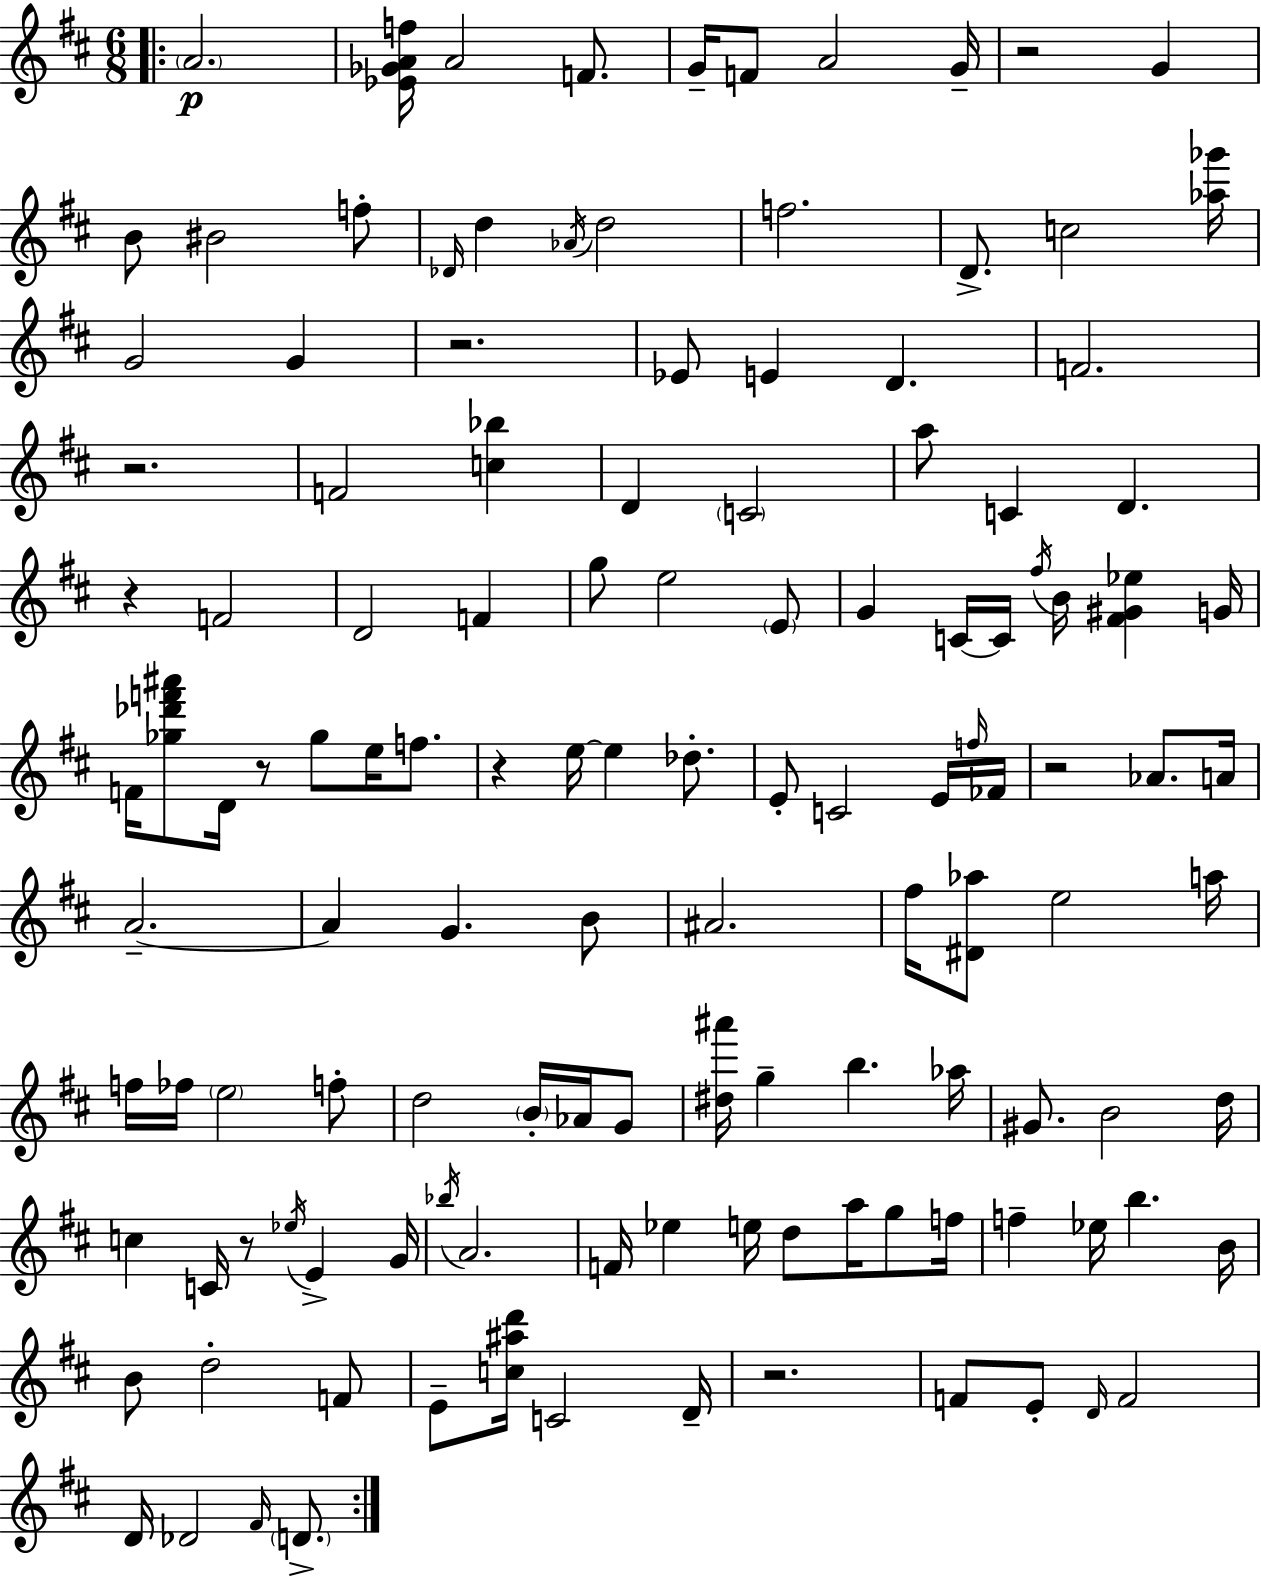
A4/h. [Eb4,Gb4,A4,F5]/s A4/h F4/e. G4/s F4/e A4/h G4/s R/h G4/q B4/e B#4/h F5/e {Db4/s} D5/q {Ab4/s} D5/h F5/h. D4/e. C5/h [Ab5,Gb6]/s G4/h G4/q R/h. Eb4/e E4/q D4/q. F4/h. R/h. F4/h [C5,Bb5]/q D4/q C4/h A5/e C4/q D4/q. R/q F4/h D4/h F4/q G5/e E5/h E4/e G4/q C4/s C4/s {F#5/s} B4/s [F#4,G#4,Eb5]/q G4/s F4/s [Gb5,Db6,F6,A#6]/e D4/s R/e Gb5/e E5/s F5/e. R/q E5/s E5/q Db5/e. E4/e C4/h E4/s {F5/s} Fb4/s R/h Ab4/e. A4/s A4/h. A4/q G4/q. B4/e A#4/h. F#5/s [D#4,Ab5]/e E5/h A5/s F5/s Fb5/s E5/h F5/e D5/h B4/s Ab4/s G4/e [D#5,A#6]/s G5/q B5/q. Ab5/s G#4/e. B4/h D5/s C5/q C4/s R/e {Eb5/s} E4/q G4/s {Bb5/s} A4/h. F4/s Eb5/q E5/s D5/e A5/s G5/e F5/s F5/q Eb5/s B5/q. B4/s B4/e D5/h F4/e E4/e [C5,A#5,D6]/s C4/h D4/s R/h. F4/e E4/e {D4/s} F4/h D4/s Db4/h {F#4/s} D4/e.